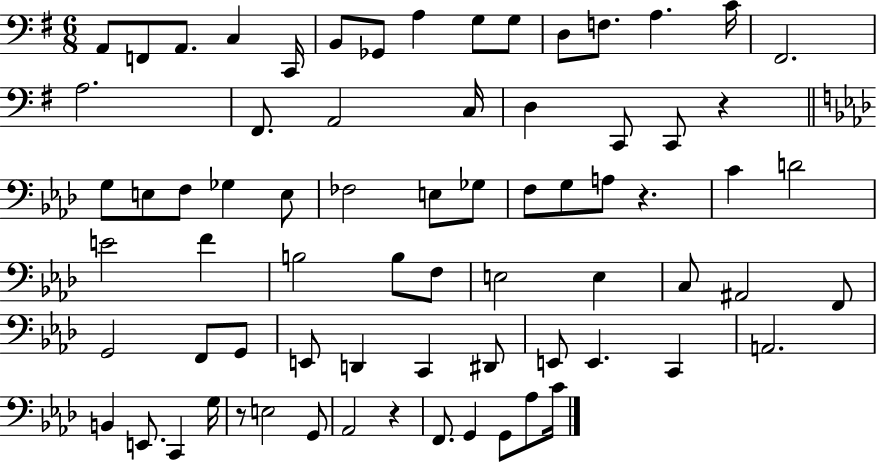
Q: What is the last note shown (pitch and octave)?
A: C4